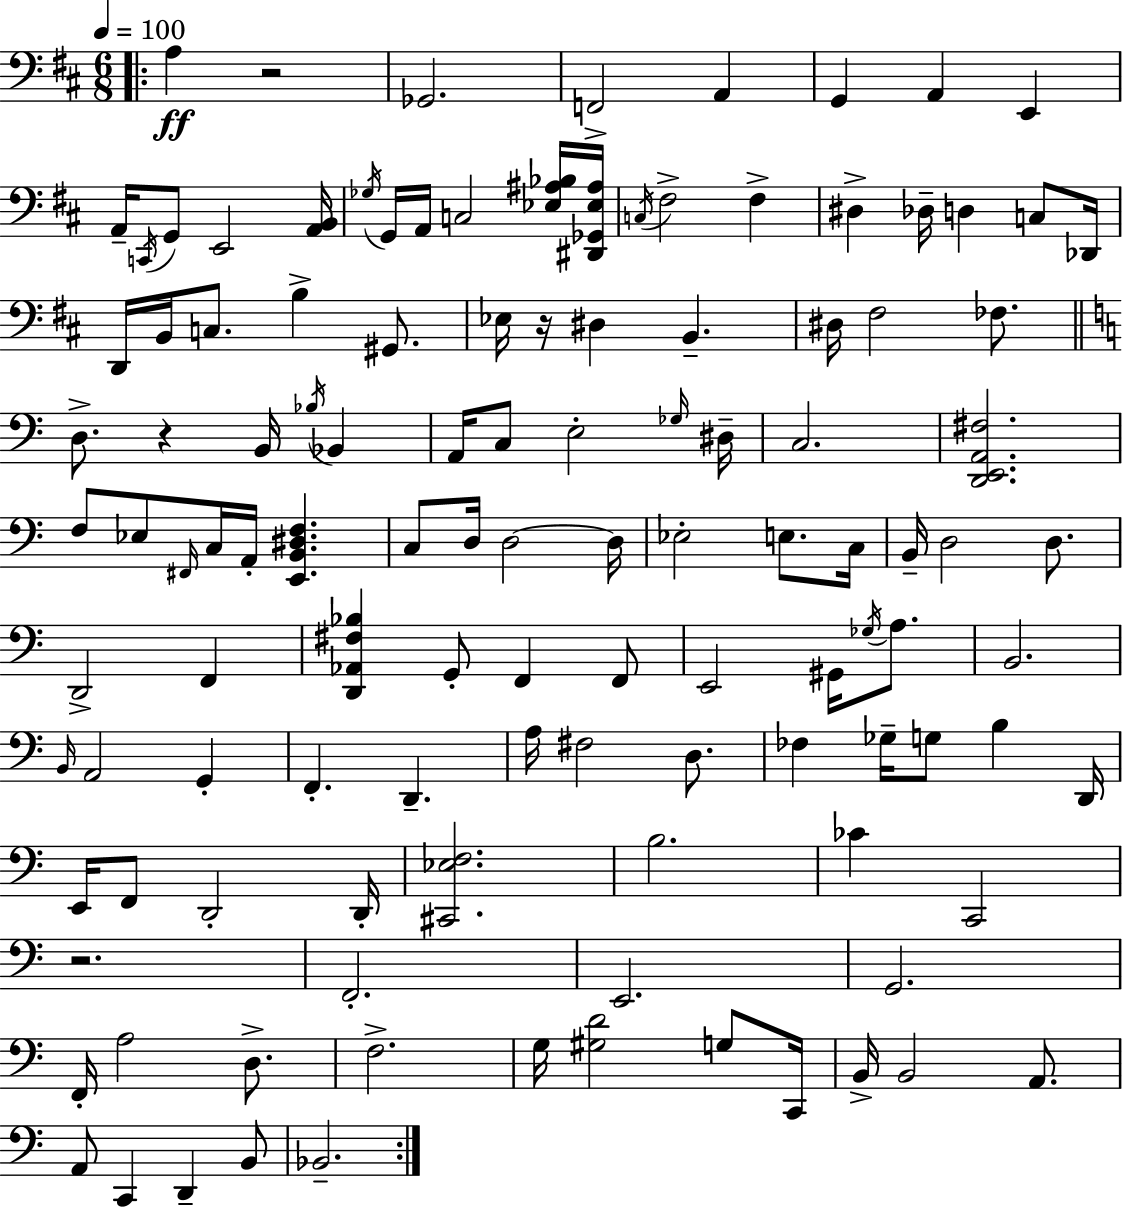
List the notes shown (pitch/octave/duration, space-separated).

A3/q R/h Gb2/h. F2/h A2/q G2/q A2/q E2/q A2/s {C2/s} G2/e E2/h [A2,B2]/s {Gb3/s} G2/s A2/s C3/h [Eb3,A#3,Bb3]/s [D#2,Gb2,Eb3,A#3]/s {C3/s} F#3/h F#3/q D#3/q Db3/s D3/q C3/e Db2/s D2/s B2/s C3/e. B3/q G#2/e. Eb3/s R/s D#3/q B2/q. D#3/s F#3/h Fb3/e. D3/e. R/q B2/s {Bb3/s} Bb2/q A2/s C3/e E3/h {Gb3/s} D#3/s C3/h. [D2,E2,A2,F#3]/h. F3/e Eb3/e {F#2/s} C3/s A2/s [E2,B2,D#3,F3]/q. C3/e D3/s D3/h D3/s Eb3/h E3/e. C3/s B2/s D3/h D3/e. D2/h F2/q [D2,Ab2,F#3,Bb3]/q G2/e F2/q F2/e E2/h G#2/s {Gb3/s} A3/e. B2/h. {B2/s} A2/h G2/q F2/q. D2/q. A3/s F#3/h D3/e. Fb3/q Gb3/s G3/e B3/q D2/s E2/s F2/e D2/h D2/s [C#2,Eb3,F3]/h. B3/h. Cb4/q C2/h R/h. F2/h. E2/h. G2/h. F2/s A3/h D3/e. F3/h. G3/s [G#3,D4]/h G3/e C2/s B2/s B2/h A2/e. A2/e C2/q D2/q B2/e Bb2/h.